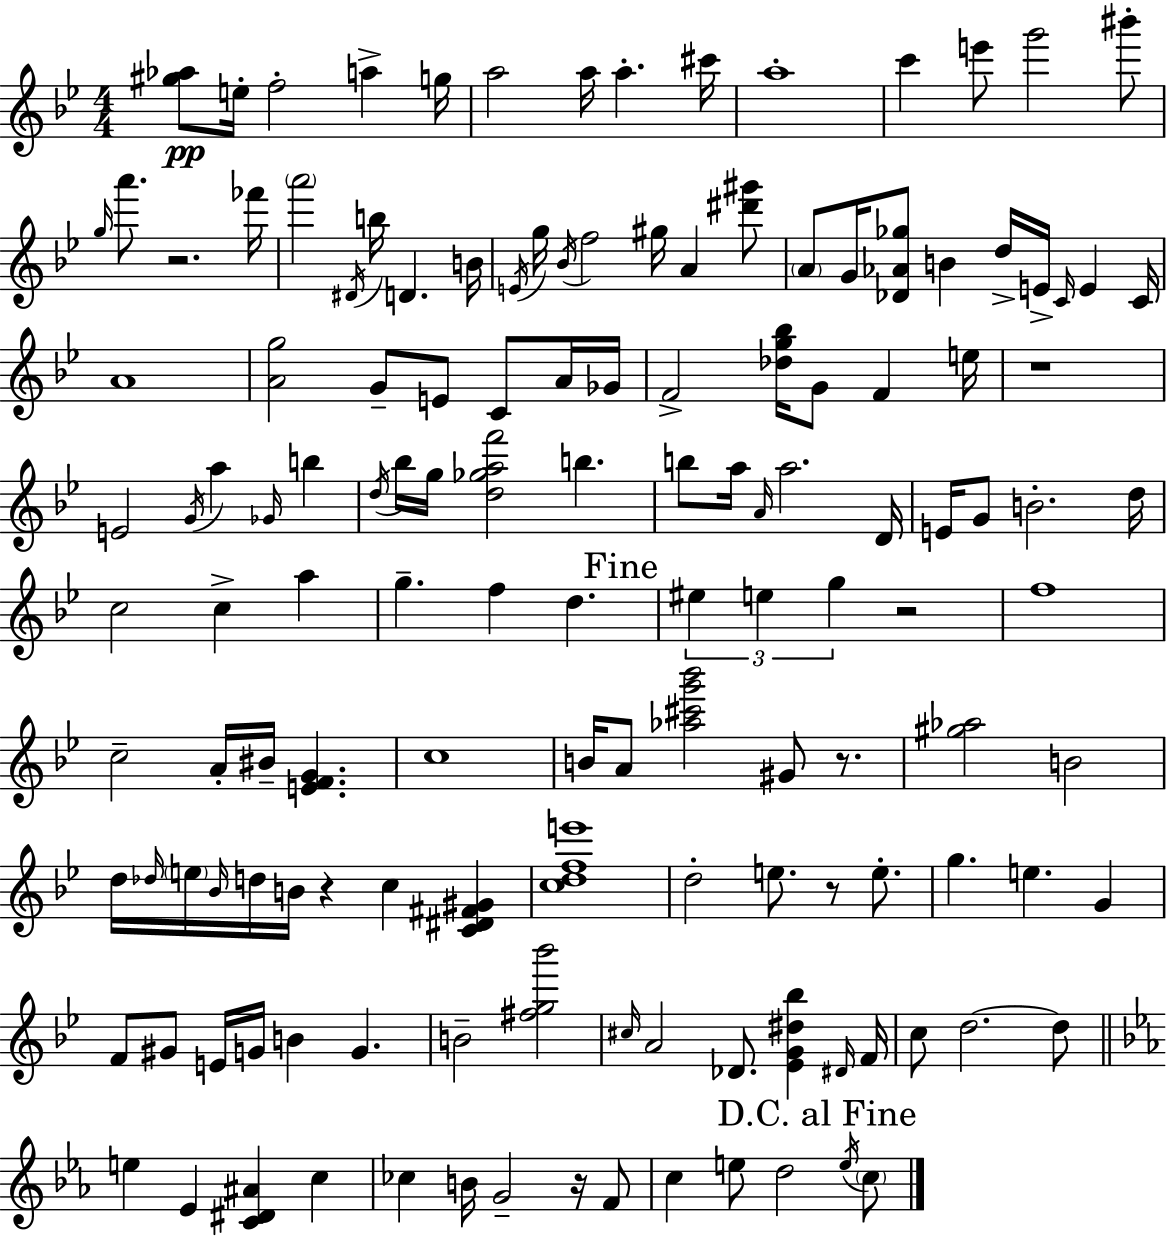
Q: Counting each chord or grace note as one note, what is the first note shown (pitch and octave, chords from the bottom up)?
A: [G#5,Ab5]